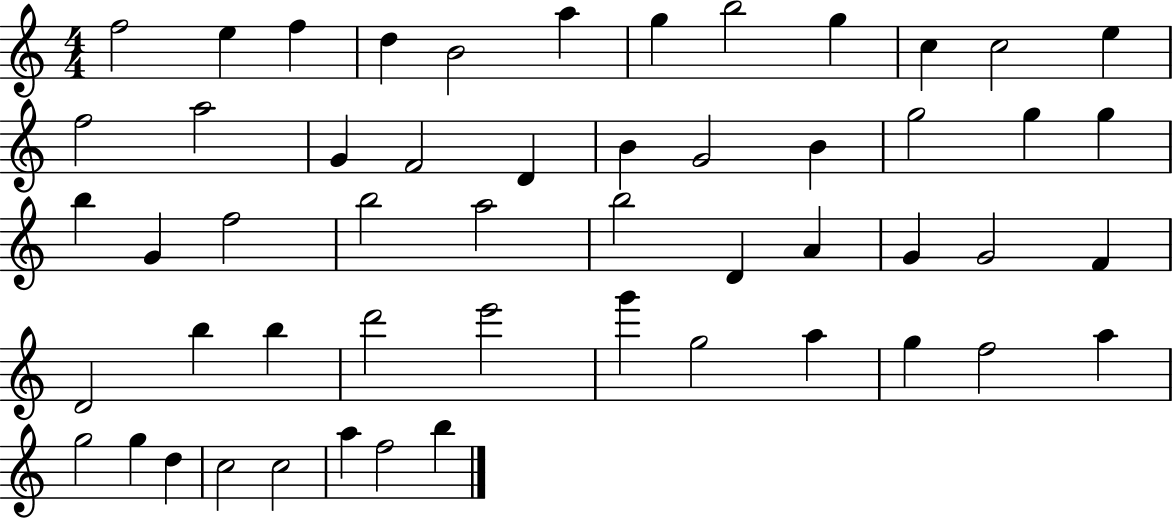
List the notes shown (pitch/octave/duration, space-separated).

F5/h E5/q F5/q D5/q B4/h A5/q G5/q B5/h G5/q C5/q C5/h E5/q F5/h A5/h G4/q F4/h D4/q B4/q G4/h B4/q G5/h G5/q G5/q B5/q G4/q F5/h B5/h A5/h B5/h D4/q A4/q G4/q G4/h F4/q D4/h B5/q B5/q D6/h E6/h G6/q G5/h A5/q G5/q F5/h A5/q G5/h G5/q D5/q C5/h C5/h A5/q F5/h B5/q